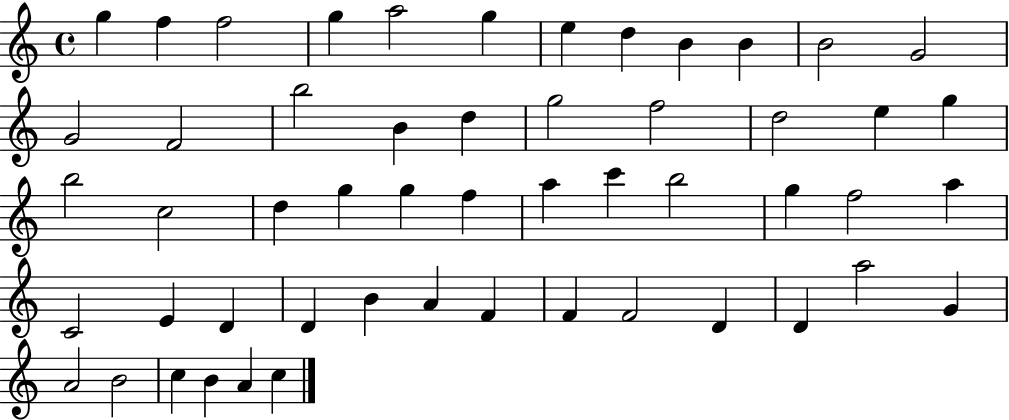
{
  \clef treble
  \time 4/4
  \defaultTimeSignature
  \key c \major
  g''4 f''4 f''2 | g''4 a''2 g''4 | e''4 d''4 b'4 b'4 | b'2 g'2 | \break g'2 f'2 | b''2 b'4 d''4 | g''2 f''2 | d''2 e''4 g''4 | \break b''2 c''2 | d''4 g''4 g''4 f''4 | a''4 c'''4 b''2 | g''4 f''2 a''4 | \break c'2 e'4 d'4 | d'4 b'4 a'4 f'4 | f'4 f'2 d'4 | d'4 a''2 g'4 | \break a'2 b'2 | c''4 b'4 a'4 c''4 | \bar "|."
}